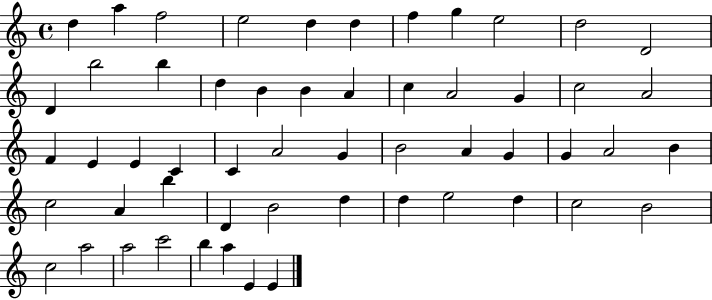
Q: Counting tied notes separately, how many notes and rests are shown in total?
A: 55